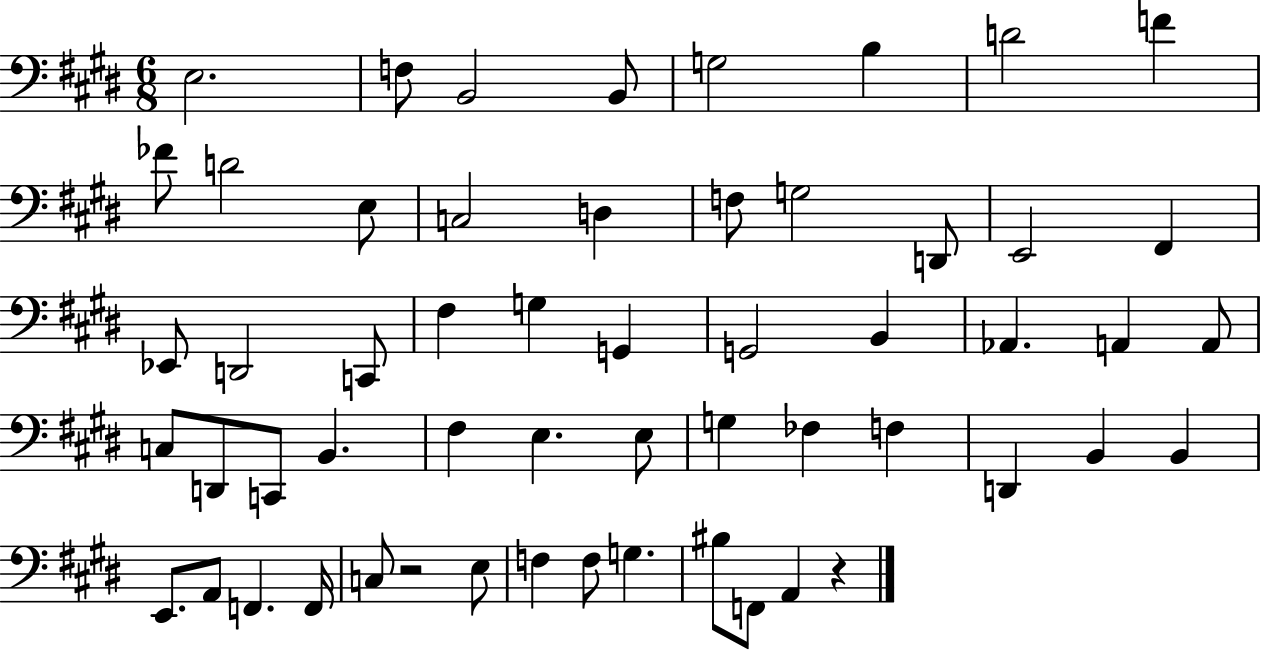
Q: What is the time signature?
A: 6/8